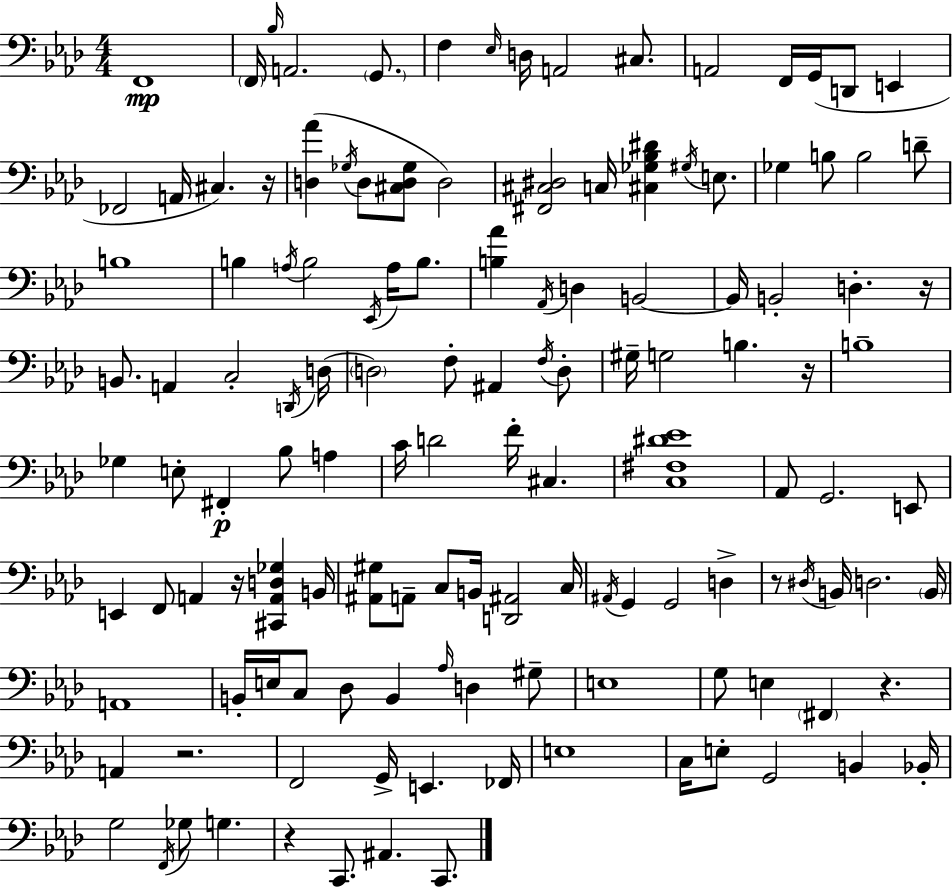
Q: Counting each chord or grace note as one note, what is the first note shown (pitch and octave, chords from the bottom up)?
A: F2